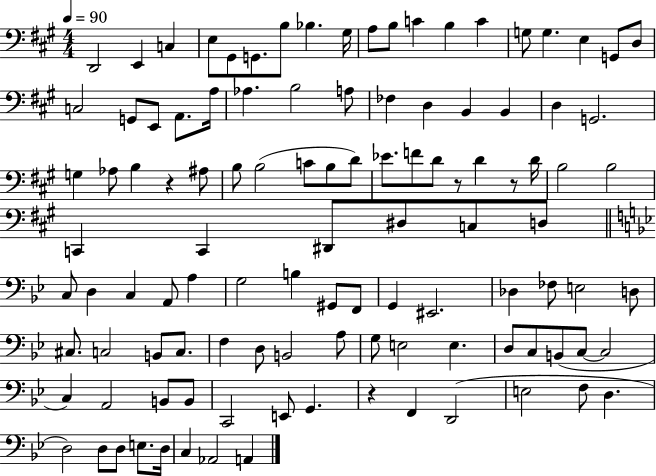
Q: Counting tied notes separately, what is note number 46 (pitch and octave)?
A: D4